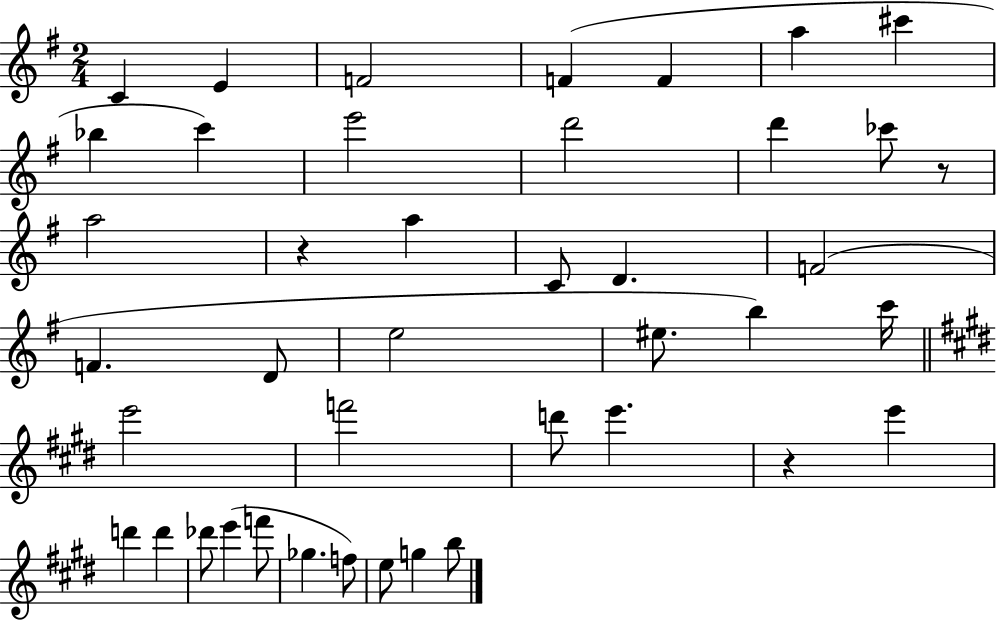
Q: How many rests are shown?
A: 3